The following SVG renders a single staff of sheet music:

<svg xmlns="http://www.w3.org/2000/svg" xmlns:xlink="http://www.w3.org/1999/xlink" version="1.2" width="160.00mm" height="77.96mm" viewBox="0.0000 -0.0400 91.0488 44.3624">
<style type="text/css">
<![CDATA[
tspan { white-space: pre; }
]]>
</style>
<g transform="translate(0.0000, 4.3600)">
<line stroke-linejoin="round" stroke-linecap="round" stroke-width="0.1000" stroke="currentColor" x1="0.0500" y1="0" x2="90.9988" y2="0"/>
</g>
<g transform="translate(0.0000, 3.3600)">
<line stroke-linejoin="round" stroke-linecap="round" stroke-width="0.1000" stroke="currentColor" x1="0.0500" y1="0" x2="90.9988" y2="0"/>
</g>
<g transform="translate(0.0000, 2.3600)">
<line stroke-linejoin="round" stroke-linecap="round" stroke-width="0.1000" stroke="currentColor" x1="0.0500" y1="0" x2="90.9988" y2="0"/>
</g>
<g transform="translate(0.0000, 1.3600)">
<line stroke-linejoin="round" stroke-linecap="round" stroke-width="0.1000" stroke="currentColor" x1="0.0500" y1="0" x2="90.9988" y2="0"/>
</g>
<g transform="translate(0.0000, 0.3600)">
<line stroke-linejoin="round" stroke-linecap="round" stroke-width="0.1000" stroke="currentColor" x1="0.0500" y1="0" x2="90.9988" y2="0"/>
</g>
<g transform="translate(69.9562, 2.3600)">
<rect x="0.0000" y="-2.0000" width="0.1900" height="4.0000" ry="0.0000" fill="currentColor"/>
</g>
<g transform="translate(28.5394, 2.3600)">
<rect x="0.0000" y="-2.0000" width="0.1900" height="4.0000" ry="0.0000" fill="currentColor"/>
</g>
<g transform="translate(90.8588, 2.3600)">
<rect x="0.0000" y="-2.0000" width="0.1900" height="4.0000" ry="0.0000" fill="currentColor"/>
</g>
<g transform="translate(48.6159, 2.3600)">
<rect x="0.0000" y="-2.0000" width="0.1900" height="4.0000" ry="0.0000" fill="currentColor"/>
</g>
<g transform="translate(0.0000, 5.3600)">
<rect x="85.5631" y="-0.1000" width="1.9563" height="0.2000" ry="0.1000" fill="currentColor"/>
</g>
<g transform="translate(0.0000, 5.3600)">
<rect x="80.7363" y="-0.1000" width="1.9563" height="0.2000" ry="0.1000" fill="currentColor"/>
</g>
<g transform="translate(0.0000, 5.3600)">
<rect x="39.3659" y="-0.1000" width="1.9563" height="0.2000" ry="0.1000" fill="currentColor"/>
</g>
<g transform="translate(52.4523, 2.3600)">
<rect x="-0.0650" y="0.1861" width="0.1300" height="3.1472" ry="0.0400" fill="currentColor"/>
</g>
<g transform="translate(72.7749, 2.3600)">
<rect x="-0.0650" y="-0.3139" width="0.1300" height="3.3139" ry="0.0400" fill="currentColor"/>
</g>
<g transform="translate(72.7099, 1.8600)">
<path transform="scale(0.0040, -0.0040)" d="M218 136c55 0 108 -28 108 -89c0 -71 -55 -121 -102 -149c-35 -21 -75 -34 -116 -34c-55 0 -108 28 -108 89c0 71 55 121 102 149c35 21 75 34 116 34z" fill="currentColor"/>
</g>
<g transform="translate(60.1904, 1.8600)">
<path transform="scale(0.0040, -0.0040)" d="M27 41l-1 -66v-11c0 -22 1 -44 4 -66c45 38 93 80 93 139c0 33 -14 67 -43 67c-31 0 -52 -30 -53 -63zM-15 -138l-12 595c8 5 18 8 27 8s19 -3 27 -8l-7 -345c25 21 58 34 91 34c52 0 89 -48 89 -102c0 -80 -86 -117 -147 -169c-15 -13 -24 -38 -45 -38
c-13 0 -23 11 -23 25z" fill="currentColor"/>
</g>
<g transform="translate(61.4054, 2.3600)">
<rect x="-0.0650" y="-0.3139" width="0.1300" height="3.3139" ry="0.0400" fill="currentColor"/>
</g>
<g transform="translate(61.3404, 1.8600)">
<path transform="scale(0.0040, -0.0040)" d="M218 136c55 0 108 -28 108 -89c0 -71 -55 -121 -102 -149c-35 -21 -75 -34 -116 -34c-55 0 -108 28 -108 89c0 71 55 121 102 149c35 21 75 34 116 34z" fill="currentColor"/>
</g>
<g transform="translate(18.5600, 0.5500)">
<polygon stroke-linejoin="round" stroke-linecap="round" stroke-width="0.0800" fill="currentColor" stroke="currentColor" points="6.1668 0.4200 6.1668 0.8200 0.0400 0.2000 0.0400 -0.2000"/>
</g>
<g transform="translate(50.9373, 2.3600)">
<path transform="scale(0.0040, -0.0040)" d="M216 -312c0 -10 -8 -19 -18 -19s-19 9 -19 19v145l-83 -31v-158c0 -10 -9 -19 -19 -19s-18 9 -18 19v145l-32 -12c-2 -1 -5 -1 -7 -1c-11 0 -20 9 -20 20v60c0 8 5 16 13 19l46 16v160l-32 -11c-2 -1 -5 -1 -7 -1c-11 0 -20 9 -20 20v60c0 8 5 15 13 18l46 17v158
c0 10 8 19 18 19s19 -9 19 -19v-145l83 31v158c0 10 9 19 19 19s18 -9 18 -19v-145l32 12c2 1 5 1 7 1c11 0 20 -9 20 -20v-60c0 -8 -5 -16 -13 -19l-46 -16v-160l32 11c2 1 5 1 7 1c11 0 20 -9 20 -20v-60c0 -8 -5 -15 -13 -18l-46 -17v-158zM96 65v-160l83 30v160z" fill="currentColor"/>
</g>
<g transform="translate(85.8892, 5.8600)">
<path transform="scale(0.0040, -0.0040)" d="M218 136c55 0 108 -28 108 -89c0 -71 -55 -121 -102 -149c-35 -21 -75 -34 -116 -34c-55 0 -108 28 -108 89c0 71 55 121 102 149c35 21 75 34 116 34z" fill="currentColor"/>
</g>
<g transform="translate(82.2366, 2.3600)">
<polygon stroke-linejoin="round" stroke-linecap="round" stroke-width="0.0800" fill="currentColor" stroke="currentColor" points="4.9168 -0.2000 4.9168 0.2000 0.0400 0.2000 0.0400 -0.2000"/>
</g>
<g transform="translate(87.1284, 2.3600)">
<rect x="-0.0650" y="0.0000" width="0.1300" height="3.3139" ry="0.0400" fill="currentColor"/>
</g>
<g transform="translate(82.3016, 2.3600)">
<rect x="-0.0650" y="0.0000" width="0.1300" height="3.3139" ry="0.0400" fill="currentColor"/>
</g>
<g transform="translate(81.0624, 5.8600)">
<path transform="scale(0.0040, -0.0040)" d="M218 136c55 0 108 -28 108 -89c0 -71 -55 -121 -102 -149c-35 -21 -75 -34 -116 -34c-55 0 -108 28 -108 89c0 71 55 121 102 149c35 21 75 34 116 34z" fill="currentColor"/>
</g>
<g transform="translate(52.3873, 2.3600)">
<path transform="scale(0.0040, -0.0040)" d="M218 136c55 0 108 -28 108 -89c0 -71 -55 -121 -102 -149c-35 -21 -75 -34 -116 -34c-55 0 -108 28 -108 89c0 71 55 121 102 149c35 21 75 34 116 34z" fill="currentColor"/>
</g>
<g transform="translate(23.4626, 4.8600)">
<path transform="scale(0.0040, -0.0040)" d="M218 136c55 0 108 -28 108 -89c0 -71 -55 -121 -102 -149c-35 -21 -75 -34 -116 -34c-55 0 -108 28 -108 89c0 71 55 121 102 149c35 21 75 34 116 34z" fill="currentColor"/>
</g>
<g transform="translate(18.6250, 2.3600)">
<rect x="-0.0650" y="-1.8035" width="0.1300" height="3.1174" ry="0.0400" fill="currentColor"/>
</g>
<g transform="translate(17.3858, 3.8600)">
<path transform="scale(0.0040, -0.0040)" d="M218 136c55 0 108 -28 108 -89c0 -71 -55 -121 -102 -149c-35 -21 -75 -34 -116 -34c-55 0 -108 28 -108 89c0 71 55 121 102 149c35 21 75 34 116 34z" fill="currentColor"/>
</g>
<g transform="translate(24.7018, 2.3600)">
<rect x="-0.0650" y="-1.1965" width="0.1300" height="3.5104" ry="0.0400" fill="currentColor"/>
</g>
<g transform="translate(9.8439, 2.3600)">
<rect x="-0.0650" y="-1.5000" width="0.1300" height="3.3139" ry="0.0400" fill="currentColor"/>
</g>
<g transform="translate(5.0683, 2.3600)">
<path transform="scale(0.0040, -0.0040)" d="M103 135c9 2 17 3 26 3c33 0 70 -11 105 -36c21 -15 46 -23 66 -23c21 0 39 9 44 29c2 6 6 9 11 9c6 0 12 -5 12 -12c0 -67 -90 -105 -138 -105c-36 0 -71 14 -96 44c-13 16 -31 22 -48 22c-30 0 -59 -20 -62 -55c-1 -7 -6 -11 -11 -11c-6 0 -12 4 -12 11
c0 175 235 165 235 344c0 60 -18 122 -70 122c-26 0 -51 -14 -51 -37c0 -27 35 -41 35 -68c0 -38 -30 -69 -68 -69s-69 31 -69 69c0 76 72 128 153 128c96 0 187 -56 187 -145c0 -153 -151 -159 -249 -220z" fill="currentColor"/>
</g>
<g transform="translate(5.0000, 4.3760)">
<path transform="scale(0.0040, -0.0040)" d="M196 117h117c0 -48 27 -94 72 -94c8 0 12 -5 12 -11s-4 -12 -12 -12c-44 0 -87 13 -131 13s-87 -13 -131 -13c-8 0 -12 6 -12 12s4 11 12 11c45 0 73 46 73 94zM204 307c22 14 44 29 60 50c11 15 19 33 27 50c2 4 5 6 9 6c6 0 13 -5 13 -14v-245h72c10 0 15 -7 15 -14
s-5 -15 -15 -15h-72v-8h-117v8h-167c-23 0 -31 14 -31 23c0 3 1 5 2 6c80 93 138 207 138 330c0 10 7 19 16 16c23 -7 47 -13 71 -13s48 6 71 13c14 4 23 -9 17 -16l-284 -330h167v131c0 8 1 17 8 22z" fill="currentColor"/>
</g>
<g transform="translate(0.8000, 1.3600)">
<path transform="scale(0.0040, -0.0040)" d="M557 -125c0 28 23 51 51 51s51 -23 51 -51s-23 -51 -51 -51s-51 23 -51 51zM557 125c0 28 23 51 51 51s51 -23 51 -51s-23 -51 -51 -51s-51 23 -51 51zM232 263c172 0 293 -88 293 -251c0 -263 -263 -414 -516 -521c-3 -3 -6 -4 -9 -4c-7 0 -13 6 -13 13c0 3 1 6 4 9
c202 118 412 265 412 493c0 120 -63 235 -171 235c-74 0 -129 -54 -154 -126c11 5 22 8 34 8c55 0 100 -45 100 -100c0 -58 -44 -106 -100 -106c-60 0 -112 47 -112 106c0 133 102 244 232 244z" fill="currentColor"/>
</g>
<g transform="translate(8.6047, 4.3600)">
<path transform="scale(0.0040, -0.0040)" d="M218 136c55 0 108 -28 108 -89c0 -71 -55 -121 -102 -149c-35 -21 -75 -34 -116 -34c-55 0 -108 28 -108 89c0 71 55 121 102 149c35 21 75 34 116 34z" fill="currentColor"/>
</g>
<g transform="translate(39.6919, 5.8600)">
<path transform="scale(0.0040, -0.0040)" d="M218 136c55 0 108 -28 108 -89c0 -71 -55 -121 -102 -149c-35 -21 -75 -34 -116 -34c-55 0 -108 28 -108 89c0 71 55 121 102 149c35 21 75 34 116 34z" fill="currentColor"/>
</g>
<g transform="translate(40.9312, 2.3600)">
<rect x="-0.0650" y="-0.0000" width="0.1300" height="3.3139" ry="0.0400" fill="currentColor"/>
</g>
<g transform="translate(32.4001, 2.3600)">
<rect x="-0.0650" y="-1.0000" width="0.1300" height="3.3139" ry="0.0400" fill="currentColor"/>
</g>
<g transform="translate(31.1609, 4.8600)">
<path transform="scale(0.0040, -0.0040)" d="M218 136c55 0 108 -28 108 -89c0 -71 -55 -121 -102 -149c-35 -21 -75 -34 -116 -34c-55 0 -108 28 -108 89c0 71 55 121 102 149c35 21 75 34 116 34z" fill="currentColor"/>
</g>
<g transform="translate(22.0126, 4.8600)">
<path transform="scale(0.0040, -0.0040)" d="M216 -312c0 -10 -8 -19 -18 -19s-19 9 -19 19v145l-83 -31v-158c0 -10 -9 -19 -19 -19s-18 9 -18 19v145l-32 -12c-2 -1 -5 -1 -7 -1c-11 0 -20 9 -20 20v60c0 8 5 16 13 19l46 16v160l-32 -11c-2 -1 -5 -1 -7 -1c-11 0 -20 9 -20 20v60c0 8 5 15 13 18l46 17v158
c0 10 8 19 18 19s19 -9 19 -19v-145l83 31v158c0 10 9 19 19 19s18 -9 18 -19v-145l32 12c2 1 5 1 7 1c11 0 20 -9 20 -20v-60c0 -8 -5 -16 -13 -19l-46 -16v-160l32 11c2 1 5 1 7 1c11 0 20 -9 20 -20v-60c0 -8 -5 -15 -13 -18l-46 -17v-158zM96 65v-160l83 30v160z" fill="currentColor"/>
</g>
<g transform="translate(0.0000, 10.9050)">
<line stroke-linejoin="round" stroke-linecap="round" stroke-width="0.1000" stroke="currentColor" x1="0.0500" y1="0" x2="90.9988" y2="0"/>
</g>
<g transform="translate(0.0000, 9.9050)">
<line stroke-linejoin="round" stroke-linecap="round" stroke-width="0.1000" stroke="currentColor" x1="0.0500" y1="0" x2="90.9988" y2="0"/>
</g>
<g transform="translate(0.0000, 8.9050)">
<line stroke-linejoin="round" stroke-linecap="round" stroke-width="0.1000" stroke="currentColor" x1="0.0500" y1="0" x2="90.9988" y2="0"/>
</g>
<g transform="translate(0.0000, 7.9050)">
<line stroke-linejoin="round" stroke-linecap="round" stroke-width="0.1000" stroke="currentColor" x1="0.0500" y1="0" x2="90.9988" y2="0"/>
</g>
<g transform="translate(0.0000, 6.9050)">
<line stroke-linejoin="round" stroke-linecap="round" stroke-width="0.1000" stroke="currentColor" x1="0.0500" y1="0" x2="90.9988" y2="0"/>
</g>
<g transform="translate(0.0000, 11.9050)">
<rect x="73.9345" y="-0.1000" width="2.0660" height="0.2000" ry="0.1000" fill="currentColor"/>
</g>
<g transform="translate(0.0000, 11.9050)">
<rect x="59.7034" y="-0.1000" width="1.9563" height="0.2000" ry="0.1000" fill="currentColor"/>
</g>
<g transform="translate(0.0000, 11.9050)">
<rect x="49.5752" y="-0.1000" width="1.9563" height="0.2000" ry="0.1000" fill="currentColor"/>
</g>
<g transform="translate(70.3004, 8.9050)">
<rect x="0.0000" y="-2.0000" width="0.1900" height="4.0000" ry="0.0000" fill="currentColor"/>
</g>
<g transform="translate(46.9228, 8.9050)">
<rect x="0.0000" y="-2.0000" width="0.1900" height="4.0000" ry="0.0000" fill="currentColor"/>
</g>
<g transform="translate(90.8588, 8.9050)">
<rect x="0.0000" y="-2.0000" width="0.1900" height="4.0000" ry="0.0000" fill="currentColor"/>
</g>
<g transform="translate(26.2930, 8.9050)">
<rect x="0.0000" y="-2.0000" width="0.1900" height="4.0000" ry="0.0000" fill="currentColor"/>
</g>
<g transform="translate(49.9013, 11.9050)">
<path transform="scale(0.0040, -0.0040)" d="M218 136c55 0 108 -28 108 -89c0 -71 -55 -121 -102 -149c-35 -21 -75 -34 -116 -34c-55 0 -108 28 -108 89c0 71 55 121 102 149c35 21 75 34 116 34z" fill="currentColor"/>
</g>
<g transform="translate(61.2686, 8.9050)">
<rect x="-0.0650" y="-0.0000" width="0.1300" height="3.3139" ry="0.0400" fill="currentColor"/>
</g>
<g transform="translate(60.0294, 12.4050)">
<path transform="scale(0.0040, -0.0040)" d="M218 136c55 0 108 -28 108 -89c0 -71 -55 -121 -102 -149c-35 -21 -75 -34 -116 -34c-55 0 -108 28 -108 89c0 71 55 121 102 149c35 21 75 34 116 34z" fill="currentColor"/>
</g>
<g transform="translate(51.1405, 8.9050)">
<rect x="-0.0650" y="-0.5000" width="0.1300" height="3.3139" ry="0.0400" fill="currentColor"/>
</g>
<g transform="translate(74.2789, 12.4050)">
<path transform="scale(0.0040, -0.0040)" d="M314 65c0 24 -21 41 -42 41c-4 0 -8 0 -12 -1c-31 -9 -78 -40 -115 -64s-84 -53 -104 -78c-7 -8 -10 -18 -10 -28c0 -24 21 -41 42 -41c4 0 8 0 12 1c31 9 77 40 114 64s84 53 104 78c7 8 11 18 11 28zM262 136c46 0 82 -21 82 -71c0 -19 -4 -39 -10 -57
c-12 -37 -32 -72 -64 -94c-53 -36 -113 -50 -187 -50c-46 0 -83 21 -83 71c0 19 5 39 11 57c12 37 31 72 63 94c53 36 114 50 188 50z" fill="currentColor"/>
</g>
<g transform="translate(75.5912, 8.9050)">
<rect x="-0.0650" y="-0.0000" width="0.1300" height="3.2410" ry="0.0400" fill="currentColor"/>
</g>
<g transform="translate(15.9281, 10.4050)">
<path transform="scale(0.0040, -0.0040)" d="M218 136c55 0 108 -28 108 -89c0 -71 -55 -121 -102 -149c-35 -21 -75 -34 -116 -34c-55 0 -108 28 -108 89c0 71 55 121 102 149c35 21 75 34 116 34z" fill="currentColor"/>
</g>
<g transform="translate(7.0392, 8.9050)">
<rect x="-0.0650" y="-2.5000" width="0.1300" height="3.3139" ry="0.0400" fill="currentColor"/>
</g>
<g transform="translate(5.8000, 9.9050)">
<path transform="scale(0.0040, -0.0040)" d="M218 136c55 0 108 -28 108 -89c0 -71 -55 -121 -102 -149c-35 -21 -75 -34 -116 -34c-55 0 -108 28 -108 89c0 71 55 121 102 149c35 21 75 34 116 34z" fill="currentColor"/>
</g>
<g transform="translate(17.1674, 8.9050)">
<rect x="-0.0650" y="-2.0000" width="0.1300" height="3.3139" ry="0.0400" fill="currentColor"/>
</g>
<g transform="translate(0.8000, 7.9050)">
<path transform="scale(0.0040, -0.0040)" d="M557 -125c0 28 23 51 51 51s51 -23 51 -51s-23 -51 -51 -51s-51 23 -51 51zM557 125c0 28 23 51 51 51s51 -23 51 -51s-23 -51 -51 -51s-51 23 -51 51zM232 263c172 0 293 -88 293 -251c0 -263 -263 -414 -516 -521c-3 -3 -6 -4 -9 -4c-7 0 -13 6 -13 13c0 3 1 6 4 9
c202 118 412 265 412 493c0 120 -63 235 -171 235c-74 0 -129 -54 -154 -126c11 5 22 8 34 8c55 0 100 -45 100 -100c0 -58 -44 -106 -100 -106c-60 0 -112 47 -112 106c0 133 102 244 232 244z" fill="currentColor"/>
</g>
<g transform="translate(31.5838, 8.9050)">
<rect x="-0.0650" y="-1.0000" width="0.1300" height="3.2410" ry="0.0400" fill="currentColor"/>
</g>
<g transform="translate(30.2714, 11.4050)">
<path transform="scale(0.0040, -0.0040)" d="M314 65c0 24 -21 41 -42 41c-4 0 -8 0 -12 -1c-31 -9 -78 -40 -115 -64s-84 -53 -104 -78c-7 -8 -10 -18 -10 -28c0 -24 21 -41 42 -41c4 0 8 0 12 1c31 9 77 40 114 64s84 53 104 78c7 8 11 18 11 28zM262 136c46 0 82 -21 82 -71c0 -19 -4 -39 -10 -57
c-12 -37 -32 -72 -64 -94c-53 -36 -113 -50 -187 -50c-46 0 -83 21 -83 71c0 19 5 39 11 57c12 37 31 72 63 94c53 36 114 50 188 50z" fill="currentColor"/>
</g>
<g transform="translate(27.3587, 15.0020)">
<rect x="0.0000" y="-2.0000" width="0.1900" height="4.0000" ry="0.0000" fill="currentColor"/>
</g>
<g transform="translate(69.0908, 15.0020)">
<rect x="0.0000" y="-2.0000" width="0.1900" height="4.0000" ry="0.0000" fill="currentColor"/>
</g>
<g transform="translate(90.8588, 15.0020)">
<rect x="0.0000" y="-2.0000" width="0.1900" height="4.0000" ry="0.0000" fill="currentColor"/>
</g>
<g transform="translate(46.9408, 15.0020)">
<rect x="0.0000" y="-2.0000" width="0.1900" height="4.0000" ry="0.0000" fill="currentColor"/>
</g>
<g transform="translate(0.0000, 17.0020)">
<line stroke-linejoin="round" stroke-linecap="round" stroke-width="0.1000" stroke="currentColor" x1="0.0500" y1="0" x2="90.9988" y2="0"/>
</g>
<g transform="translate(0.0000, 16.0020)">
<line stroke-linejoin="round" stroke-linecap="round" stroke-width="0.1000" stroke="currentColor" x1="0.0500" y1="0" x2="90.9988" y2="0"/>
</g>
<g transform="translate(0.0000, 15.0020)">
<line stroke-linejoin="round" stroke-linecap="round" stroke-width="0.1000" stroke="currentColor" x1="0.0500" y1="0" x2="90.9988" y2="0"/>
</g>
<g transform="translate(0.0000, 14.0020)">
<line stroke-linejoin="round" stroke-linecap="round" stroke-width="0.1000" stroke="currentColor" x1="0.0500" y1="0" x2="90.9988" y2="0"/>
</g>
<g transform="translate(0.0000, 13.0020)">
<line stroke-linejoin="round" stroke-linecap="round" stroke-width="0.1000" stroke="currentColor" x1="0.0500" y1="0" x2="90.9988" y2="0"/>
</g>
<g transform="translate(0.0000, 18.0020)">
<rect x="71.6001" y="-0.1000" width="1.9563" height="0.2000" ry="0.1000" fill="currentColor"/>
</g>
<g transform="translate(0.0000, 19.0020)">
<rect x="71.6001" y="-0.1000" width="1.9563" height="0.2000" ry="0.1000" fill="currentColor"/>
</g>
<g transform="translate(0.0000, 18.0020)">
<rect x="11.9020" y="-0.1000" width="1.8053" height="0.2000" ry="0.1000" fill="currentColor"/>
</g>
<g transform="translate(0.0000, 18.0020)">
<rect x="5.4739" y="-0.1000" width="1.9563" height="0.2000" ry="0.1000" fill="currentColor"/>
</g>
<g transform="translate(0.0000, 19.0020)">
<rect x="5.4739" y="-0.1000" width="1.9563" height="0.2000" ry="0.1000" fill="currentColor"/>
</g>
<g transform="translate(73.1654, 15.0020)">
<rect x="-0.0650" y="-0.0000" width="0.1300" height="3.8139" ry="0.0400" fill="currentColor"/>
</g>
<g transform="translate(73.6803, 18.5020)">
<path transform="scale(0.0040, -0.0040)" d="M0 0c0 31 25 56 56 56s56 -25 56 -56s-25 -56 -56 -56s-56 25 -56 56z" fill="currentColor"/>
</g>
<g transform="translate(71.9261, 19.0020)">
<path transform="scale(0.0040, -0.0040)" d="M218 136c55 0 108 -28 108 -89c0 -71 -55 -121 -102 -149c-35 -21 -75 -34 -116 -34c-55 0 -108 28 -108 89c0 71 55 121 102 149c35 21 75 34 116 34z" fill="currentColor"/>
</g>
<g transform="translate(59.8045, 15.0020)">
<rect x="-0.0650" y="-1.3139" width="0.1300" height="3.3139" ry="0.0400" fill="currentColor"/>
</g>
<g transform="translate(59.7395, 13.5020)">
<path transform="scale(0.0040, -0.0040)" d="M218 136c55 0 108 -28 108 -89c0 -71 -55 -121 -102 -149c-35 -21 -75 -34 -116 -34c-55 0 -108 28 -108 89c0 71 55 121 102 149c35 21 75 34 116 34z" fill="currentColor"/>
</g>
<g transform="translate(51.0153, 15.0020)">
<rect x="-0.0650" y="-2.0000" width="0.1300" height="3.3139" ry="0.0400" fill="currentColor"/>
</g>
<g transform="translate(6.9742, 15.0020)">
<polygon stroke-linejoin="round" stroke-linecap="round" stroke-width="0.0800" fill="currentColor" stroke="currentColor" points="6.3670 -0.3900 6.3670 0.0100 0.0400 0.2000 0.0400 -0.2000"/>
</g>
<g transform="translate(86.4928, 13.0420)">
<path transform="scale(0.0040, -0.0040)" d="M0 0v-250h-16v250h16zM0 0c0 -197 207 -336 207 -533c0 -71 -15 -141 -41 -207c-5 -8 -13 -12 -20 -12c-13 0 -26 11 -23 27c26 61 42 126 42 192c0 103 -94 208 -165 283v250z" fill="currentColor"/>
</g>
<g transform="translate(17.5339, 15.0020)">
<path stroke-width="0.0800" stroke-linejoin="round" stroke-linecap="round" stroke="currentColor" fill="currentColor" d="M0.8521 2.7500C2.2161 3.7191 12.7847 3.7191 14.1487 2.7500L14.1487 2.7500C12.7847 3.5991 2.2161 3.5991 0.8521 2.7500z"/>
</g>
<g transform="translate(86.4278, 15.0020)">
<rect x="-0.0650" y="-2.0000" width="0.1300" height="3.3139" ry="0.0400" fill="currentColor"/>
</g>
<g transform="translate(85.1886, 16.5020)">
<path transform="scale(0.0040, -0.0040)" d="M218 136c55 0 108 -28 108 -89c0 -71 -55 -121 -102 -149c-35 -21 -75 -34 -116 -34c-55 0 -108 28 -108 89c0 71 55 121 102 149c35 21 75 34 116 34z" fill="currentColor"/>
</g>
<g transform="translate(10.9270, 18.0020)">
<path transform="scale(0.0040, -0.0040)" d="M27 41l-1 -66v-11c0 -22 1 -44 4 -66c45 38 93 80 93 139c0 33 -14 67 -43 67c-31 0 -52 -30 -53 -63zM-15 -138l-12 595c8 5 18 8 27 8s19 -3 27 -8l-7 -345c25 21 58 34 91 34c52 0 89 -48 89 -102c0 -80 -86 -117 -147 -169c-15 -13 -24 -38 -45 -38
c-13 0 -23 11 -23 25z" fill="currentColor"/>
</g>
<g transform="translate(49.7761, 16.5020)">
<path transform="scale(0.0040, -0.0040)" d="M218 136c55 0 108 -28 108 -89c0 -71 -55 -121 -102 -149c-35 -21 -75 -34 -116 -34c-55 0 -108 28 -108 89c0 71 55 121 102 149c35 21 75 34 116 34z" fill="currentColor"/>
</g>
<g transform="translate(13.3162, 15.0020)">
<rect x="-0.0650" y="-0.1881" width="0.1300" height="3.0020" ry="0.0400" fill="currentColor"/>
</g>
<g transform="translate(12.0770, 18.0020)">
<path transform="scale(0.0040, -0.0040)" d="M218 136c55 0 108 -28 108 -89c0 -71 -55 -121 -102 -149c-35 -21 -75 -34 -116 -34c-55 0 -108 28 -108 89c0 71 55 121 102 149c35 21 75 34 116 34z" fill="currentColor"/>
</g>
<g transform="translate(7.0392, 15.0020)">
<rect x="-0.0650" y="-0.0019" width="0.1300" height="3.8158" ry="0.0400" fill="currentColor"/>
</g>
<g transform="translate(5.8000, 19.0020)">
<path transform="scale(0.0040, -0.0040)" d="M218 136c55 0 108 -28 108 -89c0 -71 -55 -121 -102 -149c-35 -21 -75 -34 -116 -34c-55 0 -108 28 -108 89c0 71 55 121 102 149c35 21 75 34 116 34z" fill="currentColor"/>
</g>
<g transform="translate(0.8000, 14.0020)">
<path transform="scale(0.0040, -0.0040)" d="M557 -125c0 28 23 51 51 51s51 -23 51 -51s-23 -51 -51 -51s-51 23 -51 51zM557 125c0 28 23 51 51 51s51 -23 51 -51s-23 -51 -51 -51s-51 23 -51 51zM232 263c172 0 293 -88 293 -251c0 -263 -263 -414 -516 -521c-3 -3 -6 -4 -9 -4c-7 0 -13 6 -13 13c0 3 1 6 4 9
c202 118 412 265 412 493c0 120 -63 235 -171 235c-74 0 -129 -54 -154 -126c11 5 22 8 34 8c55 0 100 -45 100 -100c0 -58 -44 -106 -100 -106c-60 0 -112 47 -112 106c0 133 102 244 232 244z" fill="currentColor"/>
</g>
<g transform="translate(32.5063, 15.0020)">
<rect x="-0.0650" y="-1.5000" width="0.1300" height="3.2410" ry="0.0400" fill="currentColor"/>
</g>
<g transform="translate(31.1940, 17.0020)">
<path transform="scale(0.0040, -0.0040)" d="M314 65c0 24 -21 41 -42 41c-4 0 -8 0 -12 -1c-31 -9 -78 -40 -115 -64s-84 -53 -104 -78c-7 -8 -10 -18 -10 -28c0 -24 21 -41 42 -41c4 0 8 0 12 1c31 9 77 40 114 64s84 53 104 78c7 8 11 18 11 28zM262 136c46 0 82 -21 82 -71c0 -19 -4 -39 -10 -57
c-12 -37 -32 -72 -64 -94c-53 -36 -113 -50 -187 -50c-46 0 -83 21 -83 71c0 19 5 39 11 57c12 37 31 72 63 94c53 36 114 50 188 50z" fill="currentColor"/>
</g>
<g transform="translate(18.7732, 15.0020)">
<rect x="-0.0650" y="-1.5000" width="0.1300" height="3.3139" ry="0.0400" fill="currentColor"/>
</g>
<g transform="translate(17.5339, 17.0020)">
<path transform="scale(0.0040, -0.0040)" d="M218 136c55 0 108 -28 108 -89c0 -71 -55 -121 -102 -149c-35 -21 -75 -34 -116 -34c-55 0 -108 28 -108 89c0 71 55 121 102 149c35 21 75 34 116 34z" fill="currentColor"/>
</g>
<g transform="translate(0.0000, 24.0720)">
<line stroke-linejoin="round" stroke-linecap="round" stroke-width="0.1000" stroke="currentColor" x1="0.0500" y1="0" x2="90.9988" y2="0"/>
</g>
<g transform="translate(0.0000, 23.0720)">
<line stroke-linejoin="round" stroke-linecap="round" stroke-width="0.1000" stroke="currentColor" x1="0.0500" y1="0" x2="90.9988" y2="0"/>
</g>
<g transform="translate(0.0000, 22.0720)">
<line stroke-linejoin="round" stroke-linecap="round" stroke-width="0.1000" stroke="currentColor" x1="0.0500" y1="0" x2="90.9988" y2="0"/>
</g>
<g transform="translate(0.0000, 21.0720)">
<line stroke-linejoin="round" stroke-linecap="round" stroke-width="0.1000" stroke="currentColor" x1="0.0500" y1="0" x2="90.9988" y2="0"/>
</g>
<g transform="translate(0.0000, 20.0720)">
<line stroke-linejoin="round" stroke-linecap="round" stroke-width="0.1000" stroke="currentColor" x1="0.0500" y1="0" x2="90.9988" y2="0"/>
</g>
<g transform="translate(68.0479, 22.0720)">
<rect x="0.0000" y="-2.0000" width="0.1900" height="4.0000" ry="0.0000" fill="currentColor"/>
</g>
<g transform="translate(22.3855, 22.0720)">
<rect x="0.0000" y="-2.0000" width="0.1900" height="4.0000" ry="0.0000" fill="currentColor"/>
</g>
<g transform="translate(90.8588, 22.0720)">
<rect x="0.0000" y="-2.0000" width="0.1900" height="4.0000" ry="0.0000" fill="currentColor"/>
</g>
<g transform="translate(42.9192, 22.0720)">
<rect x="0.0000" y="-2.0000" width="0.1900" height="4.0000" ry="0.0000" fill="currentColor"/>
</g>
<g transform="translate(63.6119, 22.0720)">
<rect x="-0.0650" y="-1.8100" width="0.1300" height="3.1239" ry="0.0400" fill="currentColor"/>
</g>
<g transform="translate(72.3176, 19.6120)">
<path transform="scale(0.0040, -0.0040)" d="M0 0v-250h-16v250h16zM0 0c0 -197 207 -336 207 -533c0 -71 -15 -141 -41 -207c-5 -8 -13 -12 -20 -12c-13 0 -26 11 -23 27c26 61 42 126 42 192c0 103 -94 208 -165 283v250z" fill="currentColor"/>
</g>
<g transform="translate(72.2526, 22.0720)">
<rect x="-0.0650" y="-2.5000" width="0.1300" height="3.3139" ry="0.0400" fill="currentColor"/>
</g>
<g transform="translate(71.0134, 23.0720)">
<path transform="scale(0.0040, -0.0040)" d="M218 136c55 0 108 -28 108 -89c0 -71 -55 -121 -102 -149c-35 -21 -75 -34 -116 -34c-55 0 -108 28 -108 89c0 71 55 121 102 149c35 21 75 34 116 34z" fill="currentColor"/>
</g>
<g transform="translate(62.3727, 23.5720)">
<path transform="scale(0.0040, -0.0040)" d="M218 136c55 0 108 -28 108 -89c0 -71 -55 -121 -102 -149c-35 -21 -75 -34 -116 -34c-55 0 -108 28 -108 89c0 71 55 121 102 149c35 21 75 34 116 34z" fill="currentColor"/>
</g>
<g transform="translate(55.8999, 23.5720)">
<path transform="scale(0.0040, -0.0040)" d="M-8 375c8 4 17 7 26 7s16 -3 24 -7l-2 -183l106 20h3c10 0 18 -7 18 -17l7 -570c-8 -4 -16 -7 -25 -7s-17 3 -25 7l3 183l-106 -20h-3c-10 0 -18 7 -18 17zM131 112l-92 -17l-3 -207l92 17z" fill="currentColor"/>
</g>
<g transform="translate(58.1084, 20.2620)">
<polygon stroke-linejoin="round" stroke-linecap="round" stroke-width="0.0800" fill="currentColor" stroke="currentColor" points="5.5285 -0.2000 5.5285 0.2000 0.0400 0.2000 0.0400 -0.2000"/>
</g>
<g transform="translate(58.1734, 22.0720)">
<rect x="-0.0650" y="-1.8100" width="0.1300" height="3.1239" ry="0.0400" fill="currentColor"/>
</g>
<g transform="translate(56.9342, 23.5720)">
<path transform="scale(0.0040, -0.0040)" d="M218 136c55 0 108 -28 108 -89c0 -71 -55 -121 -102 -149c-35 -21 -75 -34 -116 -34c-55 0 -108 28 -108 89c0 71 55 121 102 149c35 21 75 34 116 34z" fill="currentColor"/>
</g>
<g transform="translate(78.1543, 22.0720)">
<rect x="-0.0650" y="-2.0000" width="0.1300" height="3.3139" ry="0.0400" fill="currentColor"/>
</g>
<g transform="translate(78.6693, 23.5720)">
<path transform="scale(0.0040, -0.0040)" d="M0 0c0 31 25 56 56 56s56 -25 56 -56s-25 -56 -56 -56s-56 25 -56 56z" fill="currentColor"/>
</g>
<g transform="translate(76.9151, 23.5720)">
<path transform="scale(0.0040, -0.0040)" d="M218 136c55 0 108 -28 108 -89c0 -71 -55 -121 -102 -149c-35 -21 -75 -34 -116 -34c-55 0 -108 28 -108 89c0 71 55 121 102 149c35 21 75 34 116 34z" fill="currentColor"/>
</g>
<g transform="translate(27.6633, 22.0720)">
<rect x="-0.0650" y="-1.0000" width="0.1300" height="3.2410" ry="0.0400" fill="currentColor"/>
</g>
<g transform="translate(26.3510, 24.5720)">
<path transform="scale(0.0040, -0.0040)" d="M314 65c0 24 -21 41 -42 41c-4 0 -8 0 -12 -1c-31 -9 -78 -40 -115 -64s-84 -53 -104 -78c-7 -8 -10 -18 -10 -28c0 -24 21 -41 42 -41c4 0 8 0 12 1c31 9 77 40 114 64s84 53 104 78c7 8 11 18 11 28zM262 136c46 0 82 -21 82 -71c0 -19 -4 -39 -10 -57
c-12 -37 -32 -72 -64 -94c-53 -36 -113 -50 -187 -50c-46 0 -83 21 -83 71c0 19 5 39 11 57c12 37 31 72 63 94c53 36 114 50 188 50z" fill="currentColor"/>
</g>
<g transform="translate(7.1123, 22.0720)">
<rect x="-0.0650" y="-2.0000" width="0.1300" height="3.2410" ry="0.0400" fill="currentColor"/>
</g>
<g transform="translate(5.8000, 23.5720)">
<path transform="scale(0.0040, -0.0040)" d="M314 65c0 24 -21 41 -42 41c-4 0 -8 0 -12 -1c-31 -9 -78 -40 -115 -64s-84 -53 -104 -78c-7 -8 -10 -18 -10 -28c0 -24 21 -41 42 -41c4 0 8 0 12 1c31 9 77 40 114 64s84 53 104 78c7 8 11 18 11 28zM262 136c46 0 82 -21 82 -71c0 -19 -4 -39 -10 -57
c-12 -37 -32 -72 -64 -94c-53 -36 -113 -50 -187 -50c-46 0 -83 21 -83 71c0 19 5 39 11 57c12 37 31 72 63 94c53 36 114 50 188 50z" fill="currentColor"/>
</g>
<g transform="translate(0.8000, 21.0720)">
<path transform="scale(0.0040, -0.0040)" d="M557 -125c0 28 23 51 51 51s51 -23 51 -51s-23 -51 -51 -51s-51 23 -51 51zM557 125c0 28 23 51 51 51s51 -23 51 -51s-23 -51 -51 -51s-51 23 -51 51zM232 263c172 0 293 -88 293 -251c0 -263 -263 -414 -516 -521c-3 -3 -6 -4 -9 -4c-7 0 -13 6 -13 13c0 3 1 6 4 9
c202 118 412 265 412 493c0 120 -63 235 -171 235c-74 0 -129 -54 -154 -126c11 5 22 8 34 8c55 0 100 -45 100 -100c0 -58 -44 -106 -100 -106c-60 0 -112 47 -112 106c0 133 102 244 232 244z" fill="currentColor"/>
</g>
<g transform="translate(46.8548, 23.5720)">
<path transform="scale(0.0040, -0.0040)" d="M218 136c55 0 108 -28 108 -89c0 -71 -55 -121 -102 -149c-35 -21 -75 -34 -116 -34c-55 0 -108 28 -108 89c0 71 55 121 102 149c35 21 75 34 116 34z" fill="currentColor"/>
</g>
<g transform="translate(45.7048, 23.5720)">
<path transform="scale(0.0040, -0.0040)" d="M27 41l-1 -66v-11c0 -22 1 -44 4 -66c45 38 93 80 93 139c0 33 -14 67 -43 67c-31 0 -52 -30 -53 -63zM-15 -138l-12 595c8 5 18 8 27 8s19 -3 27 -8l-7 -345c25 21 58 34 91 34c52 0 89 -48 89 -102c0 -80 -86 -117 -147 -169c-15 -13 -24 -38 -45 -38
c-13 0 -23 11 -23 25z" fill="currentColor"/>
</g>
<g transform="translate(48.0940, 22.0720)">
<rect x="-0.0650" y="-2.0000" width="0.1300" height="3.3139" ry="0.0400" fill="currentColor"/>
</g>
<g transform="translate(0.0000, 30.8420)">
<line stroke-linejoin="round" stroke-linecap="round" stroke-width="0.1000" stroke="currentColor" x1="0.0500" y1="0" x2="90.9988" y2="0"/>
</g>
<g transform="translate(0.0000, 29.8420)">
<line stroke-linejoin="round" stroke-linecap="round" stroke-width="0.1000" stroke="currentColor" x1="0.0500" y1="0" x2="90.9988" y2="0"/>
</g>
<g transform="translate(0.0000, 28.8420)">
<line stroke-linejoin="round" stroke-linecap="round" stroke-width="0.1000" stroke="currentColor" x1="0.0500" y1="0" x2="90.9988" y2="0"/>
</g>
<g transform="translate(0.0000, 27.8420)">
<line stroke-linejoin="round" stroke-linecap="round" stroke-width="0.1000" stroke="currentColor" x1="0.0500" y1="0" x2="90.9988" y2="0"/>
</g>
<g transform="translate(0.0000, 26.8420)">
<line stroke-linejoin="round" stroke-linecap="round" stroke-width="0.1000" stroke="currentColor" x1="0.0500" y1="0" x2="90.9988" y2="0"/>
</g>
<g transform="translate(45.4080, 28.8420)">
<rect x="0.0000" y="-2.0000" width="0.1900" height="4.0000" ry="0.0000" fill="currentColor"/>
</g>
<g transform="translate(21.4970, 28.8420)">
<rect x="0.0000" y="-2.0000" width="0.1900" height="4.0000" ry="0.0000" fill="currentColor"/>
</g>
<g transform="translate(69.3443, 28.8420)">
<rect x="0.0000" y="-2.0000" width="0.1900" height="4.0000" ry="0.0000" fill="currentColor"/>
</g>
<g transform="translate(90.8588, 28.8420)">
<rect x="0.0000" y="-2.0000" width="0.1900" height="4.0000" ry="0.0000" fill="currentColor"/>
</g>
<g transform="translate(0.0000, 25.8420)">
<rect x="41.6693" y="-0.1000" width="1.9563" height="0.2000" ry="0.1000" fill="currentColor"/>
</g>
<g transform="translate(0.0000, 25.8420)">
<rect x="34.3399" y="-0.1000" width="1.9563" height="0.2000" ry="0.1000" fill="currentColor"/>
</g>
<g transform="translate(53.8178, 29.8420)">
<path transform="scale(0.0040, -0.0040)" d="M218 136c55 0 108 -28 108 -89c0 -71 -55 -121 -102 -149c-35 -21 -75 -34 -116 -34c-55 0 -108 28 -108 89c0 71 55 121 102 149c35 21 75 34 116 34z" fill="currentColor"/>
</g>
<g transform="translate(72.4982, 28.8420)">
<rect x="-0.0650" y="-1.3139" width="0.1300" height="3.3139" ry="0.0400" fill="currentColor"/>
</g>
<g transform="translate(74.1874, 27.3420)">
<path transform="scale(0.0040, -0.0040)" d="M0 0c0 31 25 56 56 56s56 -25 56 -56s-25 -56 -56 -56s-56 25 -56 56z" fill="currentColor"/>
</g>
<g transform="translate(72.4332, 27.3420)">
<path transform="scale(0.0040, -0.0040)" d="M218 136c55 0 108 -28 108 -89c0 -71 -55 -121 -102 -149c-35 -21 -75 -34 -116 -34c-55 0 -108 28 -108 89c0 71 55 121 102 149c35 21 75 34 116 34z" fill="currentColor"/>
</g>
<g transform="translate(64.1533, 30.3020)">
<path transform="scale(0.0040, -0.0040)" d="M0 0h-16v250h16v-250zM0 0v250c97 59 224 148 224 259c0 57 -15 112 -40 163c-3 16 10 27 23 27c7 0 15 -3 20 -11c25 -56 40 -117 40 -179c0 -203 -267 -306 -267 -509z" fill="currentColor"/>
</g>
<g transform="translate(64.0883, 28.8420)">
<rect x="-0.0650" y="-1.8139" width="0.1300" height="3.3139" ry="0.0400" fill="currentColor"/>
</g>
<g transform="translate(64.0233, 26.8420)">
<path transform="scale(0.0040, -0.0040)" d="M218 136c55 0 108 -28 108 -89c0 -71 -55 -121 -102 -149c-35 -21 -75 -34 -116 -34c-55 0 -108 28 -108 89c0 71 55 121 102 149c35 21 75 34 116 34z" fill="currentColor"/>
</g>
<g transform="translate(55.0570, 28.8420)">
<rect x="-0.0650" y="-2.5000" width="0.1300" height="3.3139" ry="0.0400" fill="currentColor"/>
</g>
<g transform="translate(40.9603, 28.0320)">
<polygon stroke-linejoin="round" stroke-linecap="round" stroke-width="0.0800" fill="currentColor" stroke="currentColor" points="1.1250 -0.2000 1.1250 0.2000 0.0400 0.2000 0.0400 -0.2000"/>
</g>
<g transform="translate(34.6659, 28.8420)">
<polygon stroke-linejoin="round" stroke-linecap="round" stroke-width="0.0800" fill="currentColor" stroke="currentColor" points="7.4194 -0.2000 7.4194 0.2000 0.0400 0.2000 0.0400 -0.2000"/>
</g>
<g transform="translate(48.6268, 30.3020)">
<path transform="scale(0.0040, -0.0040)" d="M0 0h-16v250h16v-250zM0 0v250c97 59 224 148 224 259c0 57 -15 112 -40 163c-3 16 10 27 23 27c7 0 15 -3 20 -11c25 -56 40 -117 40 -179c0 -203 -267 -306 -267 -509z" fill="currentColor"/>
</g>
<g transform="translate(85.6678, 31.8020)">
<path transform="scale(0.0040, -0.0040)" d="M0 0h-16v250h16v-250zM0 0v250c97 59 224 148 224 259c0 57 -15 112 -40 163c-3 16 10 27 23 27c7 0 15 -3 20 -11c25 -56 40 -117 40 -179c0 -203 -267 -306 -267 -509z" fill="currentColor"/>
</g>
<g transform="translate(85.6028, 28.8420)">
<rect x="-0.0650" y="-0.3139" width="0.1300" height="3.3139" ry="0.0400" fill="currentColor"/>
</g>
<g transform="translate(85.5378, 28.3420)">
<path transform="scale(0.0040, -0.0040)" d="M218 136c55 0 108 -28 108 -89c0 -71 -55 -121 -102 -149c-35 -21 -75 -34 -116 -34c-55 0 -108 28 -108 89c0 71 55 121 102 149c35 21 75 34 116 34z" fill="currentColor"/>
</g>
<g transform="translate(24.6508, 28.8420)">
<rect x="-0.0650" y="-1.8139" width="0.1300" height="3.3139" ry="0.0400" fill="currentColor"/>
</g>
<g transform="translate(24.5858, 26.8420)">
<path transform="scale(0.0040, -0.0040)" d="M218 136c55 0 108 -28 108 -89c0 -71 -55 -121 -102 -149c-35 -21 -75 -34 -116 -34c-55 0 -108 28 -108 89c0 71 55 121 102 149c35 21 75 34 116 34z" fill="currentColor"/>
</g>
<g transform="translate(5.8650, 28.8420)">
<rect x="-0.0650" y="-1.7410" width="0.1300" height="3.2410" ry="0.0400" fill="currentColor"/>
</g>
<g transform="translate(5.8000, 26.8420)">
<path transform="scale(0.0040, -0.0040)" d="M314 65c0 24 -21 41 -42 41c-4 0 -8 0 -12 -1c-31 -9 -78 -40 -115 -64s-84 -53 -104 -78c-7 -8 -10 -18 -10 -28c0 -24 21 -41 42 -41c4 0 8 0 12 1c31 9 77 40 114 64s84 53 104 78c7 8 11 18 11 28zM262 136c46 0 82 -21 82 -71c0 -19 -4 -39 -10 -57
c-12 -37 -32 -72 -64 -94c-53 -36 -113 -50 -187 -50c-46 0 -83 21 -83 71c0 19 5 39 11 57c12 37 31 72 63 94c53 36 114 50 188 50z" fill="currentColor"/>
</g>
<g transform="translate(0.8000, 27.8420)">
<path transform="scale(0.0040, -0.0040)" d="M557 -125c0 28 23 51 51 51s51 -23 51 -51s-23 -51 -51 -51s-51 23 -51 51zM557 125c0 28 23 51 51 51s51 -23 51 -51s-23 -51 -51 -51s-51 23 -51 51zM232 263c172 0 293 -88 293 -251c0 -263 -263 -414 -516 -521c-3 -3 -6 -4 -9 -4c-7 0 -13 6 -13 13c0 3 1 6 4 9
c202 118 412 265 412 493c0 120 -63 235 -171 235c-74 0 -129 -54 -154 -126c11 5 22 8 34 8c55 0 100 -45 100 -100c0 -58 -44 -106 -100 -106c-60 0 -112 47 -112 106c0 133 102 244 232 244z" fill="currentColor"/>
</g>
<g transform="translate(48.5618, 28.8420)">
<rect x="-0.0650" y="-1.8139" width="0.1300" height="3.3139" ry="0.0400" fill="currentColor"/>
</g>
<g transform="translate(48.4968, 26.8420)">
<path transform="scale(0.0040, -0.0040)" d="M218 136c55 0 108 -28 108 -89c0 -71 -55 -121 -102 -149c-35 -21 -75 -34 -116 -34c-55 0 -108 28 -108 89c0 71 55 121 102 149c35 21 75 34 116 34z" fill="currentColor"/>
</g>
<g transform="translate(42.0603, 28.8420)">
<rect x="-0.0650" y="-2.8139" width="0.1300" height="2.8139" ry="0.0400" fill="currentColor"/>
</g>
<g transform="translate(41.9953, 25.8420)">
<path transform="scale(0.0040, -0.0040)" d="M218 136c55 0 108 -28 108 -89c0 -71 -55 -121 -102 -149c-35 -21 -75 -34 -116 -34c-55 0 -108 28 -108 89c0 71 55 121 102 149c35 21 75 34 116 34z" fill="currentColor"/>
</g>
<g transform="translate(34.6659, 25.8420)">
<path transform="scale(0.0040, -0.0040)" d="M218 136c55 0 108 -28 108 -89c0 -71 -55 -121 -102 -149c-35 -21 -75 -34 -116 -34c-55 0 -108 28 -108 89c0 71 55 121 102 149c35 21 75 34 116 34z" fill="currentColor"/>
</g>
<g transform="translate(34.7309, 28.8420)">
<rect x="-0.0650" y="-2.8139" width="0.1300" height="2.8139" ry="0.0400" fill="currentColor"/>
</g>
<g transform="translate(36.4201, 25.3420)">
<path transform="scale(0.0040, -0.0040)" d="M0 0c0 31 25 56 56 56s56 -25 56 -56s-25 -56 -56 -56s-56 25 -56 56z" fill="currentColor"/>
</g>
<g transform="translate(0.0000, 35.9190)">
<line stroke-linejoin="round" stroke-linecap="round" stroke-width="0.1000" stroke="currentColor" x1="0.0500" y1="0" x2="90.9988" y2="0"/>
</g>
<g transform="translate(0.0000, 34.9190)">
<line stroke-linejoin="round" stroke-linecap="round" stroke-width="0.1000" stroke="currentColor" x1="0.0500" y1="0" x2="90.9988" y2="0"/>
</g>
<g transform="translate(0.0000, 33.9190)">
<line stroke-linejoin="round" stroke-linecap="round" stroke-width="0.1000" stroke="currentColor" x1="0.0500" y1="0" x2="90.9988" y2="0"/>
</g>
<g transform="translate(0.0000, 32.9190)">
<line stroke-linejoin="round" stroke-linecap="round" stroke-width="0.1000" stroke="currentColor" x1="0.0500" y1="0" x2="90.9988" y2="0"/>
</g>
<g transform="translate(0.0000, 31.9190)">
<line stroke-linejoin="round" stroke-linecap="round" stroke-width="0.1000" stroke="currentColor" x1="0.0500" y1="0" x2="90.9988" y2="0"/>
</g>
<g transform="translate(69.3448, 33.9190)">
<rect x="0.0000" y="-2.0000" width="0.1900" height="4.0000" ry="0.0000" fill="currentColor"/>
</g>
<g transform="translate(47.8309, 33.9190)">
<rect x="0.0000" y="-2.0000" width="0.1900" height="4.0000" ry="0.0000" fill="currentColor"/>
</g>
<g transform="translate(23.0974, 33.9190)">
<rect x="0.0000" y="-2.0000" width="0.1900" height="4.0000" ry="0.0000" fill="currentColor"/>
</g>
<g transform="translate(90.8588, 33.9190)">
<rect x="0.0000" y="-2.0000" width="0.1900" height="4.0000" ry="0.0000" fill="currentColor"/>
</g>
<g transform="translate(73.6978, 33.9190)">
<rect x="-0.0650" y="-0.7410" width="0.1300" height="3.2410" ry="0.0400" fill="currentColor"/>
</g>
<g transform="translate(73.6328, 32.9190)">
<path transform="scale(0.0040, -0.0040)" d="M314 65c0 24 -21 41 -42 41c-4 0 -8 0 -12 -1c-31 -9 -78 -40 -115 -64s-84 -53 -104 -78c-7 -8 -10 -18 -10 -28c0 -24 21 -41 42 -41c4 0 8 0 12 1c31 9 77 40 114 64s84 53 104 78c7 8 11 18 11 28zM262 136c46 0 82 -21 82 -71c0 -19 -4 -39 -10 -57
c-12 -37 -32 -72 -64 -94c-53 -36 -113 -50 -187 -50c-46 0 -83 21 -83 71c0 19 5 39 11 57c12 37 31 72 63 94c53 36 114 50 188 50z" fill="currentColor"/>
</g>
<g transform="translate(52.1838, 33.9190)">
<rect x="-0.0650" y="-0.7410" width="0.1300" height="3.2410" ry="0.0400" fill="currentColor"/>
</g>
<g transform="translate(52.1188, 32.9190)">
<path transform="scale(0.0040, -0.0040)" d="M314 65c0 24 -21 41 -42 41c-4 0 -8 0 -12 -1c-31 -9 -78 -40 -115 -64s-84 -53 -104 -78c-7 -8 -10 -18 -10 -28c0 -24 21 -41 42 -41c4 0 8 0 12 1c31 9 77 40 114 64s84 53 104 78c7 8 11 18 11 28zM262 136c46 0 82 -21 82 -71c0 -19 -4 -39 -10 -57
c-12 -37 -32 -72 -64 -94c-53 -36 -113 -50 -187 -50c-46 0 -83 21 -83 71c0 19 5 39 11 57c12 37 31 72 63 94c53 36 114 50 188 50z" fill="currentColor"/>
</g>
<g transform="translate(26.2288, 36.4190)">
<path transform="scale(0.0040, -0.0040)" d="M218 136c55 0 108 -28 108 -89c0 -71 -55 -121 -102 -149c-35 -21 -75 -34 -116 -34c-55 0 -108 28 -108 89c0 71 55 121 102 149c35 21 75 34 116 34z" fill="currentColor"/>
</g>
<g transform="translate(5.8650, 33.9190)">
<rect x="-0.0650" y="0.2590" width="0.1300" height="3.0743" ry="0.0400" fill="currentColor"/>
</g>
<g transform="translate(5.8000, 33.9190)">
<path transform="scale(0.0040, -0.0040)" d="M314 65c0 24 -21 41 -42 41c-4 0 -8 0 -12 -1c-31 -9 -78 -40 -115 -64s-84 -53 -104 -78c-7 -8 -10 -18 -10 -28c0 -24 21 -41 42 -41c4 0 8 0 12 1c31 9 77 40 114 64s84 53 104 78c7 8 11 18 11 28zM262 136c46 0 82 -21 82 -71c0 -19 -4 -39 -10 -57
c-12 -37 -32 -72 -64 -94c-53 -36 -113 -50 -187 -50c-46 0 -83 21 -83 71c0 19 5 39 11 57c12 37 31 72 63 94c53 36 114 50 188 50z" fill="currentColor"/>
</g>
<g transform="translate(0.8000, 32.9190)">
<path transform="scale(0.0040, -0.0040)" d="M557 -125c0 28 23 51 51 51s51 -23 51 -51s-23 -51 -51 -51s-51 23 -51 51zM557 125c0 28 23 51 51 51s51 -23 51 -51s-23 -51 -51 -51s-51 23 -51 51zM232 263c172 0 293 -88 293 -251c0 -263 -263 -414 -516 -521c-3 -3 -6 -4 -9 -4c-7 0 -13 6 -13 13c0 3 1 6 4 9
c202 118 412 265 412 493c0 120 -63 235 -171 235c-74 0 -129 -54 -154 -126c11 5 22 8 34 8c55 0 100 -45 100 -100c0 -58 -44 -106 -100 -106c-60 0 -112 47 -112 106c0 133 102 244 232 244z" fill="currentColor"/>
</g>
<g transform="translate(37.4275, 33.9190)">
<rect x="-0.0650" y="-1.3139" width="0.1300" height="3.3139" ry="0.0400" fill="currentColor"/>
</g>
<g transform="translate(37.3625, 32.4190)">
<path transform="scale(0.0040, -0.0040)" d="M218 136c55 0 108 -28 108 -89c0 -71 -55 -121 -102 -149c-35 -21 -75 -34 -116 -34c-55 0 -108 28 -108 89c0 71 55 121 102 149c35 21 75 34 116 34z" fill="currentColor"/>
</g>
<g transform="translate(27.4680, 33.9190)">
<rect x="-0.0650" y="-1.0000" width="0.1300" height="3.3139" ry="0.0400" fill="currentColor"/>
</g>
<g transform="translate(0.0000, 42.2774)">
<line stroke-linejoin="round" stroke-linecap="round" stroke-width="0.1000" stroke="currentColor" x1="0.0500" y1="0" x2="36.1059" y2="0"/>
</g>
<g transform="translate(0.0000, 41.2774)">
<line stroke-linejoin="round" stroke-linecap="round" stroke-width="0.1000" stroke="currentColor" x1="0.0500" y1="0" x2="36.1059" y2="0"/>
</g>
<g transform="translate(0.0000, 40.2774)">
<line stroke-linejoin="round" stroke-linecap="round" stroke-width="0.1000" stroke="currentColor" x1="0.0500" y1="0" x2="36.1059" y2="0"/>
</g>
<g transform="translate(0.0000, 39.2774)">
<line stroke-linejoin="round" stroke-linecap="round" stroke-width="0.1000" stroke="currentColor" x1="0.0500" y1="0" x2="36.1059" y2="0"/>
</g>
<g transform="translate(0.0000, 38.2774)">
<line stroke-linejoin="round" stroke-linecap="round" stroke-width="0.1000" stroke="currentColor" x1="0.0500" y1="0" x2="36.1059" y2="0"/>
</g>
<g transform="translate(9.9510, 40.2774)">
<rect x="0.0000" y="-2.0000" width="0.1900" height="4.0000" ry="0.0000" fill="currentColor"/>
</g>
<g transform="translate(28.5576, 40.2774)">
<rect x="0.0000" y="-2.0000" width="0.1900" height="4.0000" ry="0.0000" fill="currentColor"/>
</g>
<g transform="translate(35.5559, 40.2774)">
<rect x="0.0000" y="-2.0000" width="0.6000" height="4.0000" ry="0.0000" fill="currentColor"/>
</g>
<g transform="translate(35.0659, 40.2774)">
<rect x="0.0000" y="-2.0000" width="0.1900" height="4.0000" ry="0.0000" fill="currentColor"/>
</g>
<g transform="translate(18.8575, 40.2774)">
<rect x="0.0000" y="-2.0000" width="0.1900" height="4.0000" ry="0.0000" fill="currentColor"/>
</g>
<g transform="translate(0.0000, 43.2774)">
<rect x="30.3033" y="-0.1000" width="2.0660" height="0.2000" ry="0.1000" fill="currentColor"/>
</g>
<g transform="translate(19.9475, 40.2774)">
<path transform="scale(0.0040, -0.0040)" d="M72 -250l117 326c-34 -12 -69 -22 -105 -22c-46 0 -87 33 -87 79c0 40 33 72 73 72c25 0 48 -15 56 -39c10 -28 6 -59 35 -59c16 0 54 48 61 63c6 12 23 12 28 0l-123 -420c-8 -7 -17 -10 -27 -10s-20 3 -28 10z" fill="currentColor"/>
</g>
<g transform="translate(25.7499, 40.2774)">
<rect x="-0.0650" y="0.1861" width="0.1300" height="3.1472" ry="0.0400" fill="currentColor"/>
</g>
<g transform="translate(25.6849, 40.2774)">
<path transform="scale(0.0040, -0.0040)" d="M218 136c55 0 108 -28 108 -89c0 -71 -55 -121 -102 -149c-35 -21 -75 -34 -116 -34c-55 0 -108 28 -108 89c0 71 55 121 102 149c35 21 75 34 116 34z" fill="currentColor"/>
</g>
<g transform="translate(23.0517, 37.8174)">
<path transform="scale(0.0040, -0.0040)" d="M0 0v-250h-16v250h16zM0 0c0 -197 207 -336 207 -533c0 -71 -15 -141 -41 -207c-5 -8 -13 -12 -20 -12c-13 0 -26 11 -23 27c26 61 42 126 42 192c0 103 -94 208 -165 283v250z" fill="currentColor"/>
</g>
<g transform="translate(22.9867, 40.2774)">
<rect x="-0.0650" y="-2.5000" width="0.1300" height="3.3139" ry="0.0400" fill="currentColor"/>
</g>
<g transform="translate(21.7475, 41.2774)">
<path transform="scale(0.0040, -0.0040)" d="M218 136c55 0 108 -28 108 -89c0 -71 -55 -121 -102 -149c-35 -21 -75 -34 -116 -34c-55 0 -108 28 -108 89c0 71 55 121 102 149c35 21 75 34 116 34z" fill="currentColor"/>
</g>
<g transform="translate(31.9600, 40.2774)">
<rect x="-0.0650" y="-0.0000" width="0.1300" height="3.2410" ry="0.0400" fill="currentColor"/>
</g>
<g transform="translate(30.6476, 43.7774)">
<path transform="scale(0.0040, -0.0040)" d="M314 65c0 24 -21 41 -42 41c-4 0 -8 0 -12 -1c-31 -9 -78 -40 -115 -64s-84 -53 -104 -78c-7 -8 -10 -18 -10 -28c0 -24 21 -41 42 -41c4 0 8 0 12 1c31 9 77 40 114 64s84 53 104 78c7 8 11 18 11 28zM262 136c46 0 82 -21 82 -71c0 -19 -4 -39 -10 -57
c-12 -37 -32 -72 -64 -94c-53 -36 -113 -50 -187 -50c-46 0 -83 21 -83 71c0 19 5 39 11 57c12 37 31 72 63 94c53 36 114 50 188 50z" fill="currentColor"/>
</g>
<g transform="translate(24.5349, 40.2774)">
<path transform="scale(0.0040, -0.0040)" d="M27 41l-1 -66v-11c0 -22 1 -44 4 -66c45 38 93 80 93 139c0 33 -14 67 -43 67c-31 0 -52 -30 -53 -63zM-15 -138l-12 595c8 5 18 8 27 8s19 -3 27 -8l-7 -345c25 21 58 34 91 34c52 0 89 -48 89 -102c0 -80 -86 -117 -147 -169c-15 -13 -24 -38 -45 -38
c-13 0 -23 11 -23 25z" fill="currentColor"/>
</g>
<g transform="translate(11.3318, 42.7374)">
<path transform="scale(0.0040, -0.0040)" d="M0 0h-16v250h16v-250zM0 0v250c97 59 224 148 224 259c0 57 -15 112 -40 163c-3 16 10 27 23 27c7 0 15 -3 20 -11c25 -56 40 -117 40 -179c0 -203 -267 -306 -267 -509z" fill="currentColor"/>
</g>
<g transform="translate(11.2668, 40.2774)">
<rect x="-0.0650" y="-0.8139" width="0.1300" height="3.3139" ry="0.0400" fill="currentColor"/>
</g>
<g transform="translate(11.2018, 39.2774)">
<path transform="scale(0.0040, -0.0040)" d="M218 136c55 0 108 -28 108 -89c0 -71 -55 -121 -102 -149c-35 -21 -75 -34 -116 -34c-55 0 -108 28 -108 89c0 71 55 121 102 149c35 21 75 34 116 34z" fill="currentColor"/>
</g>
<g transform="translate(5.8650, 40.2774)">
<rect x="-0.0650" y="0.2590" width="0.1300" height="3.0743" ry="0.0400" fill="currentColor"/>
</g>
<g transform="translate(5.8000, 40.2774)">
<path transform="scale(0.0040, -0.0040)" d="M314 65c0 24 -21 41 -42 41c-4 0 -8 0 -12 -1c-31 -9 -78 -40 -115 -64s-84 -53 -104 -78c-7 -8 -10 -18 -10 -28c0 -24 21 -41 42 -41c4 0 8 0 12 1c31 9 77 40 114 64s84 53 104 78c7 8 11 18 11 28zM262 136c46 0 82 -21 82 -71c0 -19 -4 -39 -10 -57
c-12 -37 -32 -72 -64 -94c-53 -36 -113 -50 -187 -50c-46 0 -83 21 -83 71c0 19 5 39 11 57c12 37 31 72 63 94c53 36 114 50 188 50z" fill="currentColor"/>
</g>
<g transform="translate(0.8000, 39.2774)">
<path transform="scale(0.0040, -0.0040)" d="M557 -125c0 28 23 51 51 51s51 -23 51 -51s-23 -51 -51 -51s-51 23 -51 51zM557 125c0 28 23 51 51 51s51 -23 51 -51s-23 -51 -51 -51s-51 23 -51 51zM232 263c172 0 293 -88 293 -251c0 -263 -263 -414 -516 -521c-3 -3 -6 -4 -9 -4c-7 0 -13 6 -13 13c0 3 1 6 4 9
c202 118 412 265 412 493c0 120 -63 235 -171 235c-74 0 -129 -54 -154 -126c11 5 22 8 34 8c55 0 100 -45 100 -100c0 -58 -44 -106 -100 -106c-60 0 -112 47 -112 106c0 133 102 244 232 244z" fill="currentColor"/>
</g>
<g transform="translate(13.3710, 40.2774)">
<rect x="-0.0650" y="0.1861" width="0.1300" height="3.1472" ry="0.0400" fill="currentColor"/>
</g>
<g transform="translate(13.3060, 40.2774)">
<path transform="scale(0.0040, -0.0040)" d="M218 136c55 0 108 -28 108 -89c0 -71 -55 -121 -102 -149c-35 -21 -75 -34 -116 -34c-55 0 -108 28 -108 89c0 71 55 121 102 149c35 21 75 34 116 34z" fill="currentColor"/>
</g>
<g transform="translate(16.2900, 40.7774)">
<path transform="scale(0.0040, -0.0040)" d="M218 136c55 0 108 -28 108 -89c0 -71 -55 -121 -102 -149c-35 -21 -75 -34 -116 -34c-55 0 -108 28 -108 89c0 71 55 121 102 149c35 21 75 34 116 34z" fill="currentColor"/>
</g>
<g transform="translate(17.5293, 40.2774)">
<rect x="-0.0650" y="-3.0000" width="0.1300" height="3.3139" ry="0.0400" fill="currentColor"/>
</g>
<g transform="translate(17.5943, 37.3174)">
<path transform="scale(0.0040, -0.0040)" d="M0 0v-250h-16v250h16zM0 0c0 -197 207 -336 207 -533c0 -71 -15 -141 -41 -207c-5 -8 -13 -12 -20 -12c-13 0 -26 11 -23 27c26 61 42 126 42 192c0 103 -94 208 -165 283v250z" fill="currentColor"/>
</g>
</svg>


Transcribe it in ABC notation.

X:1
T:
M:2/4
L:1/8
K:C clef=bass
G,,2 A,, ^F,, | F,,2 D,,2 | ^D,2 _E,2 | E,2 D,, D,, |
B,,2 A,,2 | F,,4 | E,,2 D,,2 | D,,4 |
C,, _E,, G,,2- | G,,4 | A,,2 G,2 | C,,3 A,, |
A,,4 | F,,4 | _A,,2 =A,, =A,, | B,, A,,3 |
A,4 | A,2 C3/2 C/2 | A, B,,2 A, | G,3 E, |
D,4 | F,,2 G,2 | F,4 | F,4 |
D,4 | F, D,2 C, | z B,, _D,2 | D,,4 |]